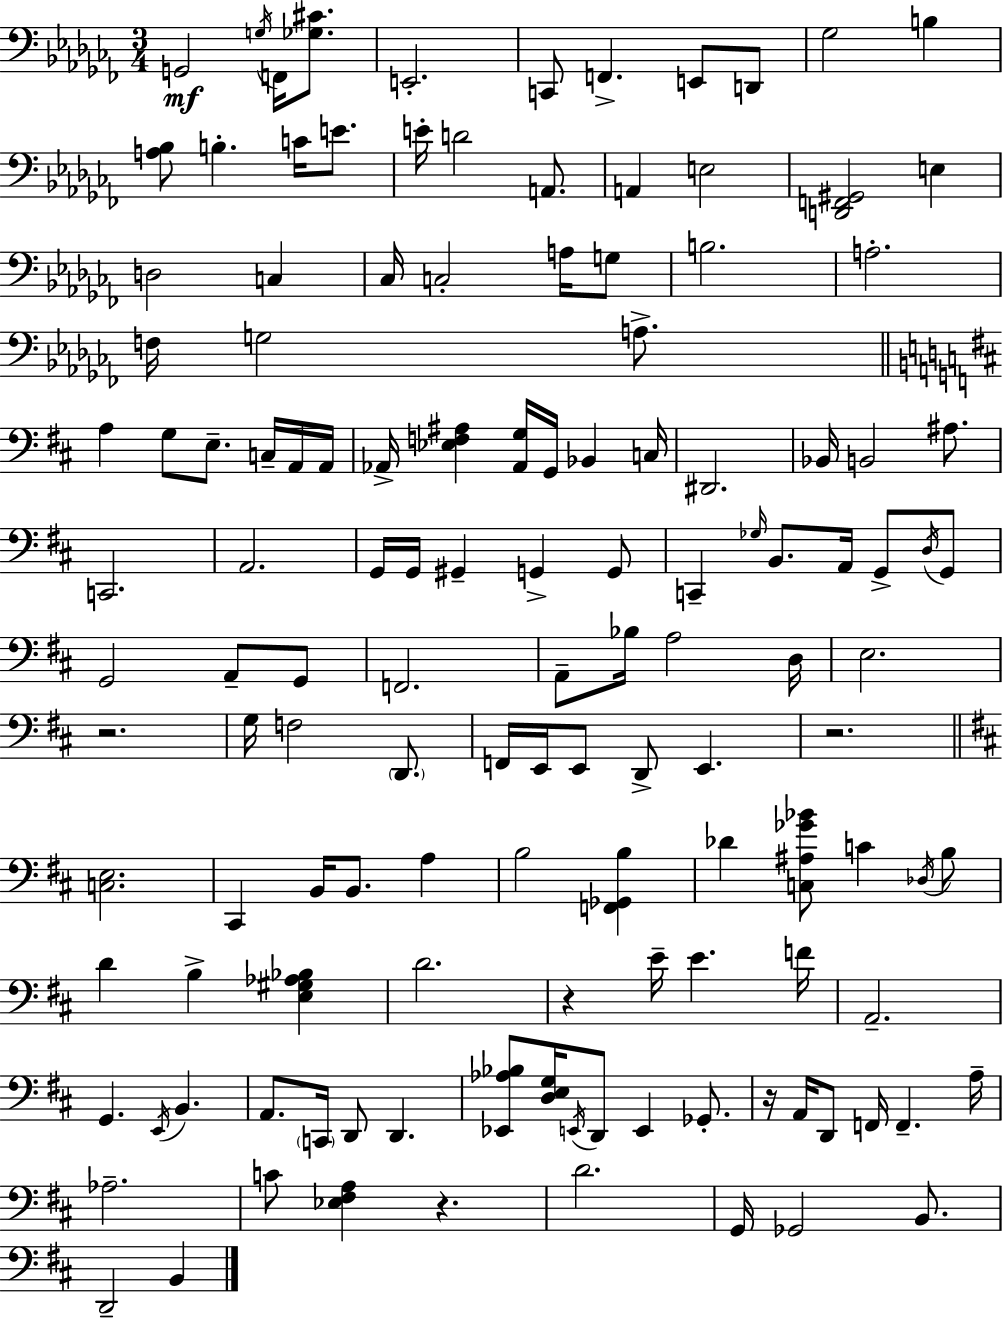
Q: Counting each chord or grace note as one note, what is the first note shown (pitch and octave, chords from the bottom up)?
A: G2